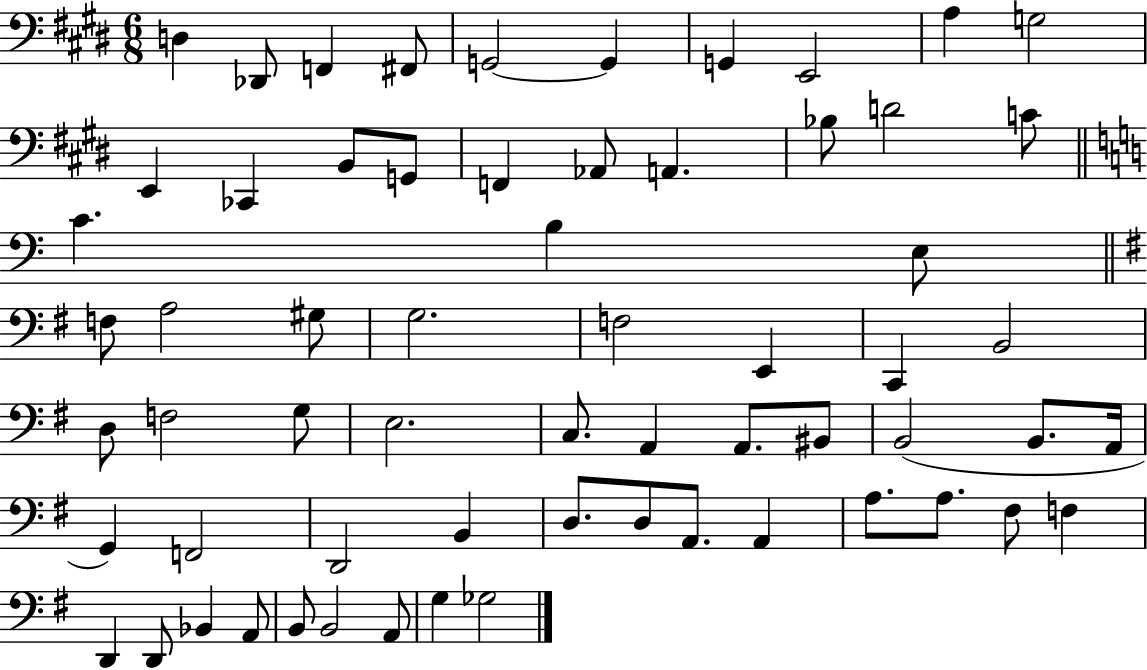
D3/q Db2/e F2/q F#2/e G2/h G2/q G2/q E2/h A3/q G3/h E2/q Cb2/q B2/e G2/e F2/q Ab2/e A2/q. Bb3/e D4/h C4/e C4/q. B3/q E3/e F3/e A3/h G#3/e G3/h. F3/h E2/q C2/q B2/h D3/e F3/h G3/e E3/h. C3/e. A2/q A2/e. B#2/e B2/h B2/e. A2/s G2/q F2/h D2/h B2/q D3/e. D3/e A2/e. A2/q A3/e. A3/e. F#3/e F3/q D2/q D2/e Bb2/q A2/e B2/e B2/h A2/e G3/q Gb3/h